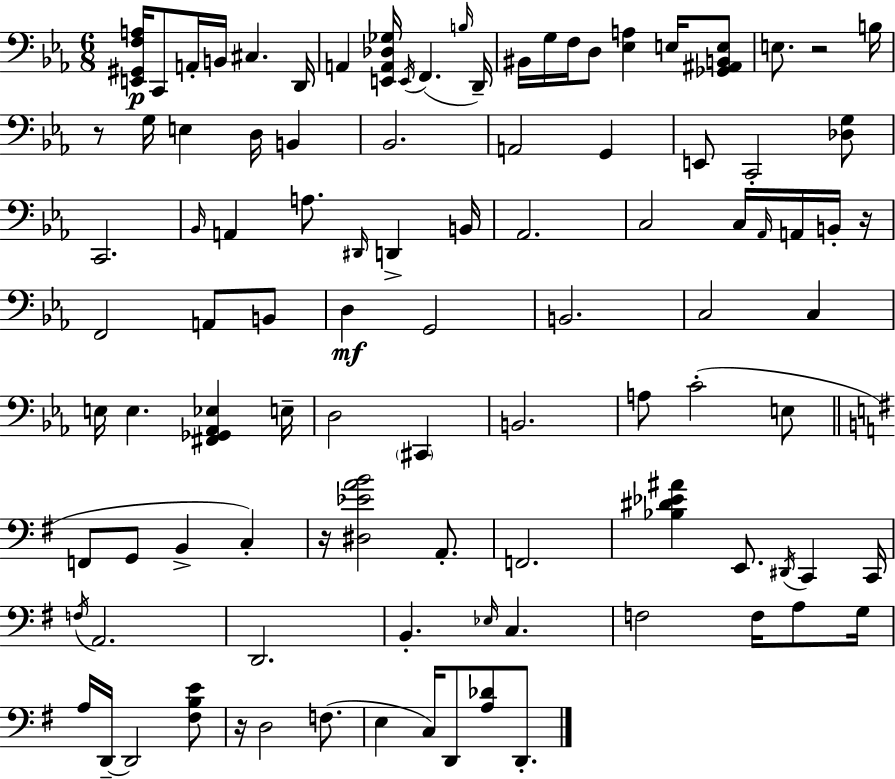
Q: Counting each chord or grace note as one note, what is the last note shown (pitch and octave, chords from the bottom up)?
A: D2